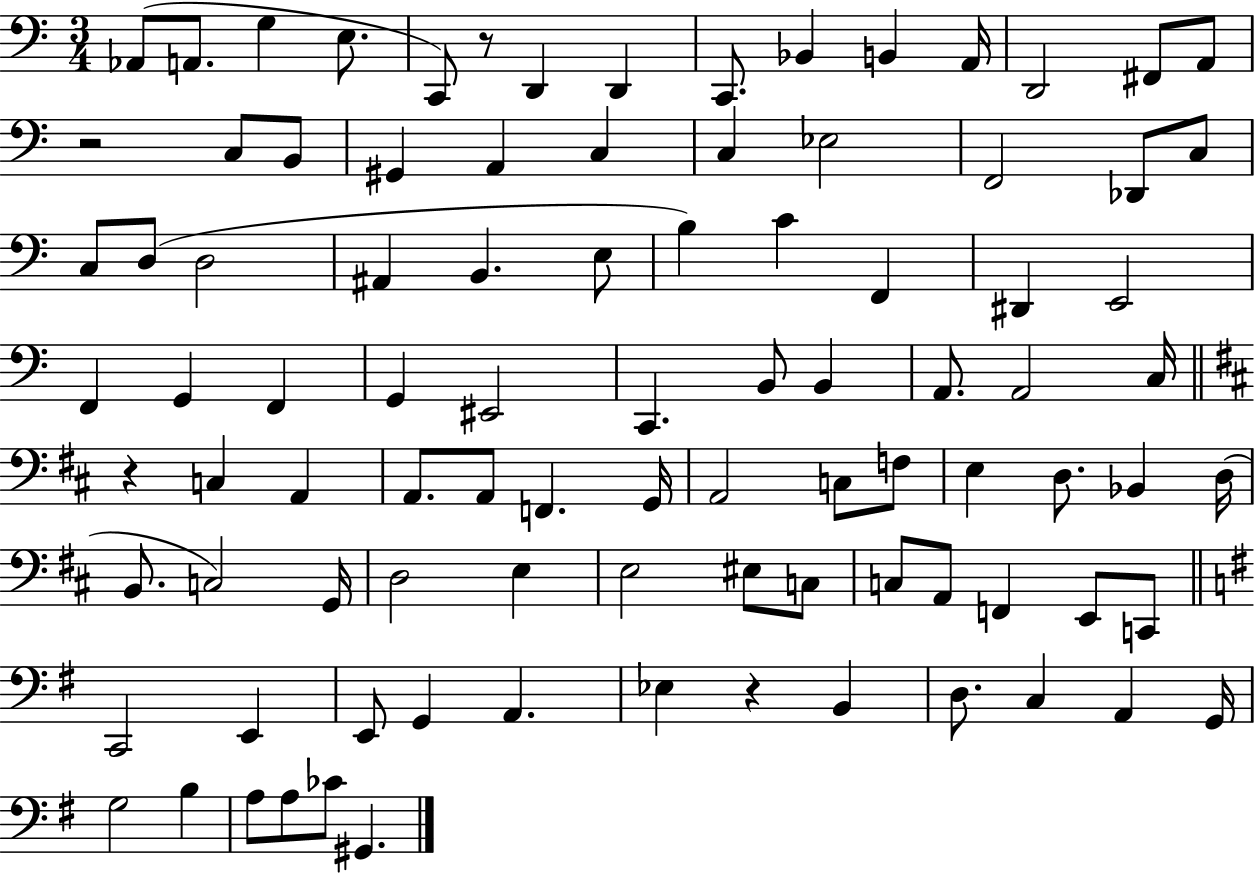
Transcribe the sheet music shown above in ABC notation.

X:1
T:
M:3/4
L:1/8
K:C clef=bass
(_A,, =A,,3/2 G,2 E,3/2 | C,,) z D,,2 D,,2 | C,,3/2 _B,,2 =B,,2 A,,/2 | D,,4 ^F,, A,, |
z4 C, B,, | ^G,,2 A,,2 C,2 | C,2 _E,4 | F,,4 _D,, C, |
C, (D, D,4 | ^A,,2 B,,3 E, | B,2) C2 F,,2 | ^D,,2 E,,4 |
F,,2 G,,2 F,,2 | G,,2 ^E,,4 | C,,3 B,, B,,2 | A,,3/2 A,,4 C,/2 ||
K:D clef=bass
z2 =C,2 A,,2 | A,,3/2 A,, =F,,3 G,,/2 | A,,4 =C, =F, | E,2 D,3/2 _B,,2 (D,/2 |
B,,3/2 =C,4) G,,/2 | D,4 E,2 | E,4 ^E, =C, | =C, A,, =F,,2 E,, =C,, ||
K:G clef=bass
C,,4 E,,2 | E,, G,,2 A,,3 | _E,2 z2 B,,2 | D,3/2 C,2 A,,2 G,,/2 |
G,4 B,2 | A, A, _C ^G,,3 |]